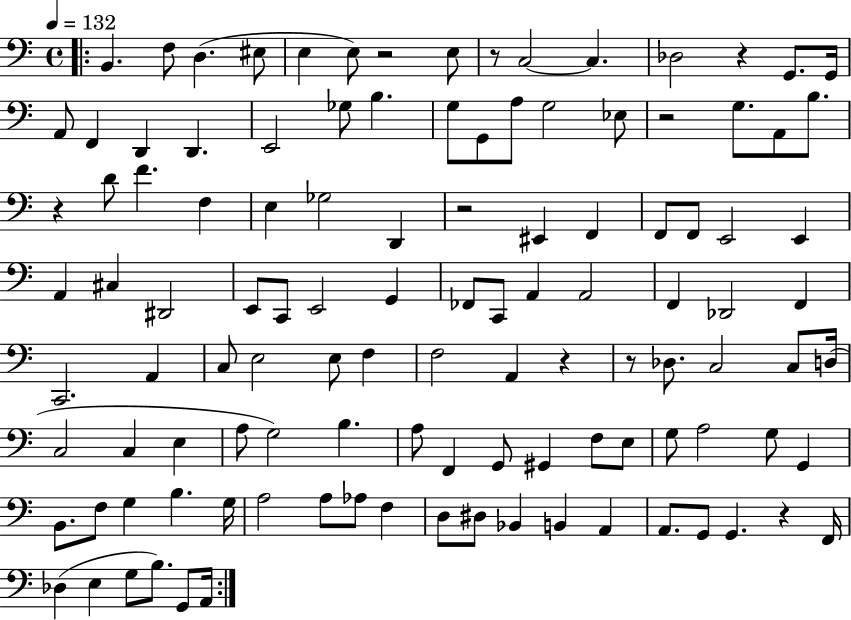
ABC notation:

X:1
T:
M:C
L:1/8
Q:1/4=132
K:C clef=bass
|: B,,3 F, (D,3 ^E, | E,2 E,) z4 E, | z C,4- C,3 | _D,4 z2 G,,3/2 G,,/2 |
A,, F,,2 D,,2 D,,3 | E,,4 _G, B,3 | G, G,, A, G,4 _E, | z4 G,3/2 A,, B,3/2 |
z2 D F3 F,2 | E,2 _G,4 D,,2 | z4 ^E,,2 F,,2 | F,, F,, E,,4 E,,2 |
A,,2 ^C,2 ^D,,4 | E,, C,, E,,4 G,,2 | _F,, C,, A,,2 A,,4 | F,,2 _D,,4 F,,2 |
C,,6 A,,2 | C, E,4 E, F,2 | F,4 A,,2 z2 | z _D,3/2 C,4 C, (=D,/2 |
C,4 C,2 E,2 | A, G,4) B,3 | A, F,,2 G,, ^G,,2 F, E, | G, A,4 G, G,,2 |
B,,3/2 F, G,2 B,3 G,/2 | A,4 A, _A, F,2 | D, ^D, _B,,2 =B,,2 A,,2 | A,,3/2 G,, G,,3 z2 F,,/2 |
(_D,2 E,2 G, B,3/2) G,, A,,/2 :|